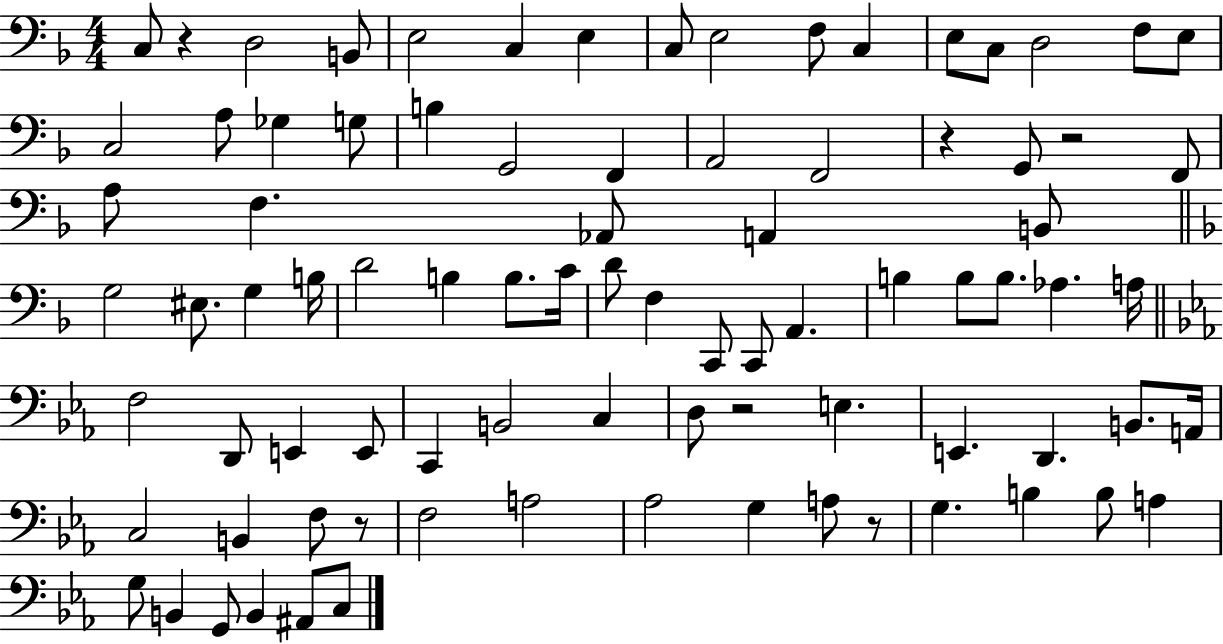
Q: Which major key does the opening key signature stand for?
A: F major